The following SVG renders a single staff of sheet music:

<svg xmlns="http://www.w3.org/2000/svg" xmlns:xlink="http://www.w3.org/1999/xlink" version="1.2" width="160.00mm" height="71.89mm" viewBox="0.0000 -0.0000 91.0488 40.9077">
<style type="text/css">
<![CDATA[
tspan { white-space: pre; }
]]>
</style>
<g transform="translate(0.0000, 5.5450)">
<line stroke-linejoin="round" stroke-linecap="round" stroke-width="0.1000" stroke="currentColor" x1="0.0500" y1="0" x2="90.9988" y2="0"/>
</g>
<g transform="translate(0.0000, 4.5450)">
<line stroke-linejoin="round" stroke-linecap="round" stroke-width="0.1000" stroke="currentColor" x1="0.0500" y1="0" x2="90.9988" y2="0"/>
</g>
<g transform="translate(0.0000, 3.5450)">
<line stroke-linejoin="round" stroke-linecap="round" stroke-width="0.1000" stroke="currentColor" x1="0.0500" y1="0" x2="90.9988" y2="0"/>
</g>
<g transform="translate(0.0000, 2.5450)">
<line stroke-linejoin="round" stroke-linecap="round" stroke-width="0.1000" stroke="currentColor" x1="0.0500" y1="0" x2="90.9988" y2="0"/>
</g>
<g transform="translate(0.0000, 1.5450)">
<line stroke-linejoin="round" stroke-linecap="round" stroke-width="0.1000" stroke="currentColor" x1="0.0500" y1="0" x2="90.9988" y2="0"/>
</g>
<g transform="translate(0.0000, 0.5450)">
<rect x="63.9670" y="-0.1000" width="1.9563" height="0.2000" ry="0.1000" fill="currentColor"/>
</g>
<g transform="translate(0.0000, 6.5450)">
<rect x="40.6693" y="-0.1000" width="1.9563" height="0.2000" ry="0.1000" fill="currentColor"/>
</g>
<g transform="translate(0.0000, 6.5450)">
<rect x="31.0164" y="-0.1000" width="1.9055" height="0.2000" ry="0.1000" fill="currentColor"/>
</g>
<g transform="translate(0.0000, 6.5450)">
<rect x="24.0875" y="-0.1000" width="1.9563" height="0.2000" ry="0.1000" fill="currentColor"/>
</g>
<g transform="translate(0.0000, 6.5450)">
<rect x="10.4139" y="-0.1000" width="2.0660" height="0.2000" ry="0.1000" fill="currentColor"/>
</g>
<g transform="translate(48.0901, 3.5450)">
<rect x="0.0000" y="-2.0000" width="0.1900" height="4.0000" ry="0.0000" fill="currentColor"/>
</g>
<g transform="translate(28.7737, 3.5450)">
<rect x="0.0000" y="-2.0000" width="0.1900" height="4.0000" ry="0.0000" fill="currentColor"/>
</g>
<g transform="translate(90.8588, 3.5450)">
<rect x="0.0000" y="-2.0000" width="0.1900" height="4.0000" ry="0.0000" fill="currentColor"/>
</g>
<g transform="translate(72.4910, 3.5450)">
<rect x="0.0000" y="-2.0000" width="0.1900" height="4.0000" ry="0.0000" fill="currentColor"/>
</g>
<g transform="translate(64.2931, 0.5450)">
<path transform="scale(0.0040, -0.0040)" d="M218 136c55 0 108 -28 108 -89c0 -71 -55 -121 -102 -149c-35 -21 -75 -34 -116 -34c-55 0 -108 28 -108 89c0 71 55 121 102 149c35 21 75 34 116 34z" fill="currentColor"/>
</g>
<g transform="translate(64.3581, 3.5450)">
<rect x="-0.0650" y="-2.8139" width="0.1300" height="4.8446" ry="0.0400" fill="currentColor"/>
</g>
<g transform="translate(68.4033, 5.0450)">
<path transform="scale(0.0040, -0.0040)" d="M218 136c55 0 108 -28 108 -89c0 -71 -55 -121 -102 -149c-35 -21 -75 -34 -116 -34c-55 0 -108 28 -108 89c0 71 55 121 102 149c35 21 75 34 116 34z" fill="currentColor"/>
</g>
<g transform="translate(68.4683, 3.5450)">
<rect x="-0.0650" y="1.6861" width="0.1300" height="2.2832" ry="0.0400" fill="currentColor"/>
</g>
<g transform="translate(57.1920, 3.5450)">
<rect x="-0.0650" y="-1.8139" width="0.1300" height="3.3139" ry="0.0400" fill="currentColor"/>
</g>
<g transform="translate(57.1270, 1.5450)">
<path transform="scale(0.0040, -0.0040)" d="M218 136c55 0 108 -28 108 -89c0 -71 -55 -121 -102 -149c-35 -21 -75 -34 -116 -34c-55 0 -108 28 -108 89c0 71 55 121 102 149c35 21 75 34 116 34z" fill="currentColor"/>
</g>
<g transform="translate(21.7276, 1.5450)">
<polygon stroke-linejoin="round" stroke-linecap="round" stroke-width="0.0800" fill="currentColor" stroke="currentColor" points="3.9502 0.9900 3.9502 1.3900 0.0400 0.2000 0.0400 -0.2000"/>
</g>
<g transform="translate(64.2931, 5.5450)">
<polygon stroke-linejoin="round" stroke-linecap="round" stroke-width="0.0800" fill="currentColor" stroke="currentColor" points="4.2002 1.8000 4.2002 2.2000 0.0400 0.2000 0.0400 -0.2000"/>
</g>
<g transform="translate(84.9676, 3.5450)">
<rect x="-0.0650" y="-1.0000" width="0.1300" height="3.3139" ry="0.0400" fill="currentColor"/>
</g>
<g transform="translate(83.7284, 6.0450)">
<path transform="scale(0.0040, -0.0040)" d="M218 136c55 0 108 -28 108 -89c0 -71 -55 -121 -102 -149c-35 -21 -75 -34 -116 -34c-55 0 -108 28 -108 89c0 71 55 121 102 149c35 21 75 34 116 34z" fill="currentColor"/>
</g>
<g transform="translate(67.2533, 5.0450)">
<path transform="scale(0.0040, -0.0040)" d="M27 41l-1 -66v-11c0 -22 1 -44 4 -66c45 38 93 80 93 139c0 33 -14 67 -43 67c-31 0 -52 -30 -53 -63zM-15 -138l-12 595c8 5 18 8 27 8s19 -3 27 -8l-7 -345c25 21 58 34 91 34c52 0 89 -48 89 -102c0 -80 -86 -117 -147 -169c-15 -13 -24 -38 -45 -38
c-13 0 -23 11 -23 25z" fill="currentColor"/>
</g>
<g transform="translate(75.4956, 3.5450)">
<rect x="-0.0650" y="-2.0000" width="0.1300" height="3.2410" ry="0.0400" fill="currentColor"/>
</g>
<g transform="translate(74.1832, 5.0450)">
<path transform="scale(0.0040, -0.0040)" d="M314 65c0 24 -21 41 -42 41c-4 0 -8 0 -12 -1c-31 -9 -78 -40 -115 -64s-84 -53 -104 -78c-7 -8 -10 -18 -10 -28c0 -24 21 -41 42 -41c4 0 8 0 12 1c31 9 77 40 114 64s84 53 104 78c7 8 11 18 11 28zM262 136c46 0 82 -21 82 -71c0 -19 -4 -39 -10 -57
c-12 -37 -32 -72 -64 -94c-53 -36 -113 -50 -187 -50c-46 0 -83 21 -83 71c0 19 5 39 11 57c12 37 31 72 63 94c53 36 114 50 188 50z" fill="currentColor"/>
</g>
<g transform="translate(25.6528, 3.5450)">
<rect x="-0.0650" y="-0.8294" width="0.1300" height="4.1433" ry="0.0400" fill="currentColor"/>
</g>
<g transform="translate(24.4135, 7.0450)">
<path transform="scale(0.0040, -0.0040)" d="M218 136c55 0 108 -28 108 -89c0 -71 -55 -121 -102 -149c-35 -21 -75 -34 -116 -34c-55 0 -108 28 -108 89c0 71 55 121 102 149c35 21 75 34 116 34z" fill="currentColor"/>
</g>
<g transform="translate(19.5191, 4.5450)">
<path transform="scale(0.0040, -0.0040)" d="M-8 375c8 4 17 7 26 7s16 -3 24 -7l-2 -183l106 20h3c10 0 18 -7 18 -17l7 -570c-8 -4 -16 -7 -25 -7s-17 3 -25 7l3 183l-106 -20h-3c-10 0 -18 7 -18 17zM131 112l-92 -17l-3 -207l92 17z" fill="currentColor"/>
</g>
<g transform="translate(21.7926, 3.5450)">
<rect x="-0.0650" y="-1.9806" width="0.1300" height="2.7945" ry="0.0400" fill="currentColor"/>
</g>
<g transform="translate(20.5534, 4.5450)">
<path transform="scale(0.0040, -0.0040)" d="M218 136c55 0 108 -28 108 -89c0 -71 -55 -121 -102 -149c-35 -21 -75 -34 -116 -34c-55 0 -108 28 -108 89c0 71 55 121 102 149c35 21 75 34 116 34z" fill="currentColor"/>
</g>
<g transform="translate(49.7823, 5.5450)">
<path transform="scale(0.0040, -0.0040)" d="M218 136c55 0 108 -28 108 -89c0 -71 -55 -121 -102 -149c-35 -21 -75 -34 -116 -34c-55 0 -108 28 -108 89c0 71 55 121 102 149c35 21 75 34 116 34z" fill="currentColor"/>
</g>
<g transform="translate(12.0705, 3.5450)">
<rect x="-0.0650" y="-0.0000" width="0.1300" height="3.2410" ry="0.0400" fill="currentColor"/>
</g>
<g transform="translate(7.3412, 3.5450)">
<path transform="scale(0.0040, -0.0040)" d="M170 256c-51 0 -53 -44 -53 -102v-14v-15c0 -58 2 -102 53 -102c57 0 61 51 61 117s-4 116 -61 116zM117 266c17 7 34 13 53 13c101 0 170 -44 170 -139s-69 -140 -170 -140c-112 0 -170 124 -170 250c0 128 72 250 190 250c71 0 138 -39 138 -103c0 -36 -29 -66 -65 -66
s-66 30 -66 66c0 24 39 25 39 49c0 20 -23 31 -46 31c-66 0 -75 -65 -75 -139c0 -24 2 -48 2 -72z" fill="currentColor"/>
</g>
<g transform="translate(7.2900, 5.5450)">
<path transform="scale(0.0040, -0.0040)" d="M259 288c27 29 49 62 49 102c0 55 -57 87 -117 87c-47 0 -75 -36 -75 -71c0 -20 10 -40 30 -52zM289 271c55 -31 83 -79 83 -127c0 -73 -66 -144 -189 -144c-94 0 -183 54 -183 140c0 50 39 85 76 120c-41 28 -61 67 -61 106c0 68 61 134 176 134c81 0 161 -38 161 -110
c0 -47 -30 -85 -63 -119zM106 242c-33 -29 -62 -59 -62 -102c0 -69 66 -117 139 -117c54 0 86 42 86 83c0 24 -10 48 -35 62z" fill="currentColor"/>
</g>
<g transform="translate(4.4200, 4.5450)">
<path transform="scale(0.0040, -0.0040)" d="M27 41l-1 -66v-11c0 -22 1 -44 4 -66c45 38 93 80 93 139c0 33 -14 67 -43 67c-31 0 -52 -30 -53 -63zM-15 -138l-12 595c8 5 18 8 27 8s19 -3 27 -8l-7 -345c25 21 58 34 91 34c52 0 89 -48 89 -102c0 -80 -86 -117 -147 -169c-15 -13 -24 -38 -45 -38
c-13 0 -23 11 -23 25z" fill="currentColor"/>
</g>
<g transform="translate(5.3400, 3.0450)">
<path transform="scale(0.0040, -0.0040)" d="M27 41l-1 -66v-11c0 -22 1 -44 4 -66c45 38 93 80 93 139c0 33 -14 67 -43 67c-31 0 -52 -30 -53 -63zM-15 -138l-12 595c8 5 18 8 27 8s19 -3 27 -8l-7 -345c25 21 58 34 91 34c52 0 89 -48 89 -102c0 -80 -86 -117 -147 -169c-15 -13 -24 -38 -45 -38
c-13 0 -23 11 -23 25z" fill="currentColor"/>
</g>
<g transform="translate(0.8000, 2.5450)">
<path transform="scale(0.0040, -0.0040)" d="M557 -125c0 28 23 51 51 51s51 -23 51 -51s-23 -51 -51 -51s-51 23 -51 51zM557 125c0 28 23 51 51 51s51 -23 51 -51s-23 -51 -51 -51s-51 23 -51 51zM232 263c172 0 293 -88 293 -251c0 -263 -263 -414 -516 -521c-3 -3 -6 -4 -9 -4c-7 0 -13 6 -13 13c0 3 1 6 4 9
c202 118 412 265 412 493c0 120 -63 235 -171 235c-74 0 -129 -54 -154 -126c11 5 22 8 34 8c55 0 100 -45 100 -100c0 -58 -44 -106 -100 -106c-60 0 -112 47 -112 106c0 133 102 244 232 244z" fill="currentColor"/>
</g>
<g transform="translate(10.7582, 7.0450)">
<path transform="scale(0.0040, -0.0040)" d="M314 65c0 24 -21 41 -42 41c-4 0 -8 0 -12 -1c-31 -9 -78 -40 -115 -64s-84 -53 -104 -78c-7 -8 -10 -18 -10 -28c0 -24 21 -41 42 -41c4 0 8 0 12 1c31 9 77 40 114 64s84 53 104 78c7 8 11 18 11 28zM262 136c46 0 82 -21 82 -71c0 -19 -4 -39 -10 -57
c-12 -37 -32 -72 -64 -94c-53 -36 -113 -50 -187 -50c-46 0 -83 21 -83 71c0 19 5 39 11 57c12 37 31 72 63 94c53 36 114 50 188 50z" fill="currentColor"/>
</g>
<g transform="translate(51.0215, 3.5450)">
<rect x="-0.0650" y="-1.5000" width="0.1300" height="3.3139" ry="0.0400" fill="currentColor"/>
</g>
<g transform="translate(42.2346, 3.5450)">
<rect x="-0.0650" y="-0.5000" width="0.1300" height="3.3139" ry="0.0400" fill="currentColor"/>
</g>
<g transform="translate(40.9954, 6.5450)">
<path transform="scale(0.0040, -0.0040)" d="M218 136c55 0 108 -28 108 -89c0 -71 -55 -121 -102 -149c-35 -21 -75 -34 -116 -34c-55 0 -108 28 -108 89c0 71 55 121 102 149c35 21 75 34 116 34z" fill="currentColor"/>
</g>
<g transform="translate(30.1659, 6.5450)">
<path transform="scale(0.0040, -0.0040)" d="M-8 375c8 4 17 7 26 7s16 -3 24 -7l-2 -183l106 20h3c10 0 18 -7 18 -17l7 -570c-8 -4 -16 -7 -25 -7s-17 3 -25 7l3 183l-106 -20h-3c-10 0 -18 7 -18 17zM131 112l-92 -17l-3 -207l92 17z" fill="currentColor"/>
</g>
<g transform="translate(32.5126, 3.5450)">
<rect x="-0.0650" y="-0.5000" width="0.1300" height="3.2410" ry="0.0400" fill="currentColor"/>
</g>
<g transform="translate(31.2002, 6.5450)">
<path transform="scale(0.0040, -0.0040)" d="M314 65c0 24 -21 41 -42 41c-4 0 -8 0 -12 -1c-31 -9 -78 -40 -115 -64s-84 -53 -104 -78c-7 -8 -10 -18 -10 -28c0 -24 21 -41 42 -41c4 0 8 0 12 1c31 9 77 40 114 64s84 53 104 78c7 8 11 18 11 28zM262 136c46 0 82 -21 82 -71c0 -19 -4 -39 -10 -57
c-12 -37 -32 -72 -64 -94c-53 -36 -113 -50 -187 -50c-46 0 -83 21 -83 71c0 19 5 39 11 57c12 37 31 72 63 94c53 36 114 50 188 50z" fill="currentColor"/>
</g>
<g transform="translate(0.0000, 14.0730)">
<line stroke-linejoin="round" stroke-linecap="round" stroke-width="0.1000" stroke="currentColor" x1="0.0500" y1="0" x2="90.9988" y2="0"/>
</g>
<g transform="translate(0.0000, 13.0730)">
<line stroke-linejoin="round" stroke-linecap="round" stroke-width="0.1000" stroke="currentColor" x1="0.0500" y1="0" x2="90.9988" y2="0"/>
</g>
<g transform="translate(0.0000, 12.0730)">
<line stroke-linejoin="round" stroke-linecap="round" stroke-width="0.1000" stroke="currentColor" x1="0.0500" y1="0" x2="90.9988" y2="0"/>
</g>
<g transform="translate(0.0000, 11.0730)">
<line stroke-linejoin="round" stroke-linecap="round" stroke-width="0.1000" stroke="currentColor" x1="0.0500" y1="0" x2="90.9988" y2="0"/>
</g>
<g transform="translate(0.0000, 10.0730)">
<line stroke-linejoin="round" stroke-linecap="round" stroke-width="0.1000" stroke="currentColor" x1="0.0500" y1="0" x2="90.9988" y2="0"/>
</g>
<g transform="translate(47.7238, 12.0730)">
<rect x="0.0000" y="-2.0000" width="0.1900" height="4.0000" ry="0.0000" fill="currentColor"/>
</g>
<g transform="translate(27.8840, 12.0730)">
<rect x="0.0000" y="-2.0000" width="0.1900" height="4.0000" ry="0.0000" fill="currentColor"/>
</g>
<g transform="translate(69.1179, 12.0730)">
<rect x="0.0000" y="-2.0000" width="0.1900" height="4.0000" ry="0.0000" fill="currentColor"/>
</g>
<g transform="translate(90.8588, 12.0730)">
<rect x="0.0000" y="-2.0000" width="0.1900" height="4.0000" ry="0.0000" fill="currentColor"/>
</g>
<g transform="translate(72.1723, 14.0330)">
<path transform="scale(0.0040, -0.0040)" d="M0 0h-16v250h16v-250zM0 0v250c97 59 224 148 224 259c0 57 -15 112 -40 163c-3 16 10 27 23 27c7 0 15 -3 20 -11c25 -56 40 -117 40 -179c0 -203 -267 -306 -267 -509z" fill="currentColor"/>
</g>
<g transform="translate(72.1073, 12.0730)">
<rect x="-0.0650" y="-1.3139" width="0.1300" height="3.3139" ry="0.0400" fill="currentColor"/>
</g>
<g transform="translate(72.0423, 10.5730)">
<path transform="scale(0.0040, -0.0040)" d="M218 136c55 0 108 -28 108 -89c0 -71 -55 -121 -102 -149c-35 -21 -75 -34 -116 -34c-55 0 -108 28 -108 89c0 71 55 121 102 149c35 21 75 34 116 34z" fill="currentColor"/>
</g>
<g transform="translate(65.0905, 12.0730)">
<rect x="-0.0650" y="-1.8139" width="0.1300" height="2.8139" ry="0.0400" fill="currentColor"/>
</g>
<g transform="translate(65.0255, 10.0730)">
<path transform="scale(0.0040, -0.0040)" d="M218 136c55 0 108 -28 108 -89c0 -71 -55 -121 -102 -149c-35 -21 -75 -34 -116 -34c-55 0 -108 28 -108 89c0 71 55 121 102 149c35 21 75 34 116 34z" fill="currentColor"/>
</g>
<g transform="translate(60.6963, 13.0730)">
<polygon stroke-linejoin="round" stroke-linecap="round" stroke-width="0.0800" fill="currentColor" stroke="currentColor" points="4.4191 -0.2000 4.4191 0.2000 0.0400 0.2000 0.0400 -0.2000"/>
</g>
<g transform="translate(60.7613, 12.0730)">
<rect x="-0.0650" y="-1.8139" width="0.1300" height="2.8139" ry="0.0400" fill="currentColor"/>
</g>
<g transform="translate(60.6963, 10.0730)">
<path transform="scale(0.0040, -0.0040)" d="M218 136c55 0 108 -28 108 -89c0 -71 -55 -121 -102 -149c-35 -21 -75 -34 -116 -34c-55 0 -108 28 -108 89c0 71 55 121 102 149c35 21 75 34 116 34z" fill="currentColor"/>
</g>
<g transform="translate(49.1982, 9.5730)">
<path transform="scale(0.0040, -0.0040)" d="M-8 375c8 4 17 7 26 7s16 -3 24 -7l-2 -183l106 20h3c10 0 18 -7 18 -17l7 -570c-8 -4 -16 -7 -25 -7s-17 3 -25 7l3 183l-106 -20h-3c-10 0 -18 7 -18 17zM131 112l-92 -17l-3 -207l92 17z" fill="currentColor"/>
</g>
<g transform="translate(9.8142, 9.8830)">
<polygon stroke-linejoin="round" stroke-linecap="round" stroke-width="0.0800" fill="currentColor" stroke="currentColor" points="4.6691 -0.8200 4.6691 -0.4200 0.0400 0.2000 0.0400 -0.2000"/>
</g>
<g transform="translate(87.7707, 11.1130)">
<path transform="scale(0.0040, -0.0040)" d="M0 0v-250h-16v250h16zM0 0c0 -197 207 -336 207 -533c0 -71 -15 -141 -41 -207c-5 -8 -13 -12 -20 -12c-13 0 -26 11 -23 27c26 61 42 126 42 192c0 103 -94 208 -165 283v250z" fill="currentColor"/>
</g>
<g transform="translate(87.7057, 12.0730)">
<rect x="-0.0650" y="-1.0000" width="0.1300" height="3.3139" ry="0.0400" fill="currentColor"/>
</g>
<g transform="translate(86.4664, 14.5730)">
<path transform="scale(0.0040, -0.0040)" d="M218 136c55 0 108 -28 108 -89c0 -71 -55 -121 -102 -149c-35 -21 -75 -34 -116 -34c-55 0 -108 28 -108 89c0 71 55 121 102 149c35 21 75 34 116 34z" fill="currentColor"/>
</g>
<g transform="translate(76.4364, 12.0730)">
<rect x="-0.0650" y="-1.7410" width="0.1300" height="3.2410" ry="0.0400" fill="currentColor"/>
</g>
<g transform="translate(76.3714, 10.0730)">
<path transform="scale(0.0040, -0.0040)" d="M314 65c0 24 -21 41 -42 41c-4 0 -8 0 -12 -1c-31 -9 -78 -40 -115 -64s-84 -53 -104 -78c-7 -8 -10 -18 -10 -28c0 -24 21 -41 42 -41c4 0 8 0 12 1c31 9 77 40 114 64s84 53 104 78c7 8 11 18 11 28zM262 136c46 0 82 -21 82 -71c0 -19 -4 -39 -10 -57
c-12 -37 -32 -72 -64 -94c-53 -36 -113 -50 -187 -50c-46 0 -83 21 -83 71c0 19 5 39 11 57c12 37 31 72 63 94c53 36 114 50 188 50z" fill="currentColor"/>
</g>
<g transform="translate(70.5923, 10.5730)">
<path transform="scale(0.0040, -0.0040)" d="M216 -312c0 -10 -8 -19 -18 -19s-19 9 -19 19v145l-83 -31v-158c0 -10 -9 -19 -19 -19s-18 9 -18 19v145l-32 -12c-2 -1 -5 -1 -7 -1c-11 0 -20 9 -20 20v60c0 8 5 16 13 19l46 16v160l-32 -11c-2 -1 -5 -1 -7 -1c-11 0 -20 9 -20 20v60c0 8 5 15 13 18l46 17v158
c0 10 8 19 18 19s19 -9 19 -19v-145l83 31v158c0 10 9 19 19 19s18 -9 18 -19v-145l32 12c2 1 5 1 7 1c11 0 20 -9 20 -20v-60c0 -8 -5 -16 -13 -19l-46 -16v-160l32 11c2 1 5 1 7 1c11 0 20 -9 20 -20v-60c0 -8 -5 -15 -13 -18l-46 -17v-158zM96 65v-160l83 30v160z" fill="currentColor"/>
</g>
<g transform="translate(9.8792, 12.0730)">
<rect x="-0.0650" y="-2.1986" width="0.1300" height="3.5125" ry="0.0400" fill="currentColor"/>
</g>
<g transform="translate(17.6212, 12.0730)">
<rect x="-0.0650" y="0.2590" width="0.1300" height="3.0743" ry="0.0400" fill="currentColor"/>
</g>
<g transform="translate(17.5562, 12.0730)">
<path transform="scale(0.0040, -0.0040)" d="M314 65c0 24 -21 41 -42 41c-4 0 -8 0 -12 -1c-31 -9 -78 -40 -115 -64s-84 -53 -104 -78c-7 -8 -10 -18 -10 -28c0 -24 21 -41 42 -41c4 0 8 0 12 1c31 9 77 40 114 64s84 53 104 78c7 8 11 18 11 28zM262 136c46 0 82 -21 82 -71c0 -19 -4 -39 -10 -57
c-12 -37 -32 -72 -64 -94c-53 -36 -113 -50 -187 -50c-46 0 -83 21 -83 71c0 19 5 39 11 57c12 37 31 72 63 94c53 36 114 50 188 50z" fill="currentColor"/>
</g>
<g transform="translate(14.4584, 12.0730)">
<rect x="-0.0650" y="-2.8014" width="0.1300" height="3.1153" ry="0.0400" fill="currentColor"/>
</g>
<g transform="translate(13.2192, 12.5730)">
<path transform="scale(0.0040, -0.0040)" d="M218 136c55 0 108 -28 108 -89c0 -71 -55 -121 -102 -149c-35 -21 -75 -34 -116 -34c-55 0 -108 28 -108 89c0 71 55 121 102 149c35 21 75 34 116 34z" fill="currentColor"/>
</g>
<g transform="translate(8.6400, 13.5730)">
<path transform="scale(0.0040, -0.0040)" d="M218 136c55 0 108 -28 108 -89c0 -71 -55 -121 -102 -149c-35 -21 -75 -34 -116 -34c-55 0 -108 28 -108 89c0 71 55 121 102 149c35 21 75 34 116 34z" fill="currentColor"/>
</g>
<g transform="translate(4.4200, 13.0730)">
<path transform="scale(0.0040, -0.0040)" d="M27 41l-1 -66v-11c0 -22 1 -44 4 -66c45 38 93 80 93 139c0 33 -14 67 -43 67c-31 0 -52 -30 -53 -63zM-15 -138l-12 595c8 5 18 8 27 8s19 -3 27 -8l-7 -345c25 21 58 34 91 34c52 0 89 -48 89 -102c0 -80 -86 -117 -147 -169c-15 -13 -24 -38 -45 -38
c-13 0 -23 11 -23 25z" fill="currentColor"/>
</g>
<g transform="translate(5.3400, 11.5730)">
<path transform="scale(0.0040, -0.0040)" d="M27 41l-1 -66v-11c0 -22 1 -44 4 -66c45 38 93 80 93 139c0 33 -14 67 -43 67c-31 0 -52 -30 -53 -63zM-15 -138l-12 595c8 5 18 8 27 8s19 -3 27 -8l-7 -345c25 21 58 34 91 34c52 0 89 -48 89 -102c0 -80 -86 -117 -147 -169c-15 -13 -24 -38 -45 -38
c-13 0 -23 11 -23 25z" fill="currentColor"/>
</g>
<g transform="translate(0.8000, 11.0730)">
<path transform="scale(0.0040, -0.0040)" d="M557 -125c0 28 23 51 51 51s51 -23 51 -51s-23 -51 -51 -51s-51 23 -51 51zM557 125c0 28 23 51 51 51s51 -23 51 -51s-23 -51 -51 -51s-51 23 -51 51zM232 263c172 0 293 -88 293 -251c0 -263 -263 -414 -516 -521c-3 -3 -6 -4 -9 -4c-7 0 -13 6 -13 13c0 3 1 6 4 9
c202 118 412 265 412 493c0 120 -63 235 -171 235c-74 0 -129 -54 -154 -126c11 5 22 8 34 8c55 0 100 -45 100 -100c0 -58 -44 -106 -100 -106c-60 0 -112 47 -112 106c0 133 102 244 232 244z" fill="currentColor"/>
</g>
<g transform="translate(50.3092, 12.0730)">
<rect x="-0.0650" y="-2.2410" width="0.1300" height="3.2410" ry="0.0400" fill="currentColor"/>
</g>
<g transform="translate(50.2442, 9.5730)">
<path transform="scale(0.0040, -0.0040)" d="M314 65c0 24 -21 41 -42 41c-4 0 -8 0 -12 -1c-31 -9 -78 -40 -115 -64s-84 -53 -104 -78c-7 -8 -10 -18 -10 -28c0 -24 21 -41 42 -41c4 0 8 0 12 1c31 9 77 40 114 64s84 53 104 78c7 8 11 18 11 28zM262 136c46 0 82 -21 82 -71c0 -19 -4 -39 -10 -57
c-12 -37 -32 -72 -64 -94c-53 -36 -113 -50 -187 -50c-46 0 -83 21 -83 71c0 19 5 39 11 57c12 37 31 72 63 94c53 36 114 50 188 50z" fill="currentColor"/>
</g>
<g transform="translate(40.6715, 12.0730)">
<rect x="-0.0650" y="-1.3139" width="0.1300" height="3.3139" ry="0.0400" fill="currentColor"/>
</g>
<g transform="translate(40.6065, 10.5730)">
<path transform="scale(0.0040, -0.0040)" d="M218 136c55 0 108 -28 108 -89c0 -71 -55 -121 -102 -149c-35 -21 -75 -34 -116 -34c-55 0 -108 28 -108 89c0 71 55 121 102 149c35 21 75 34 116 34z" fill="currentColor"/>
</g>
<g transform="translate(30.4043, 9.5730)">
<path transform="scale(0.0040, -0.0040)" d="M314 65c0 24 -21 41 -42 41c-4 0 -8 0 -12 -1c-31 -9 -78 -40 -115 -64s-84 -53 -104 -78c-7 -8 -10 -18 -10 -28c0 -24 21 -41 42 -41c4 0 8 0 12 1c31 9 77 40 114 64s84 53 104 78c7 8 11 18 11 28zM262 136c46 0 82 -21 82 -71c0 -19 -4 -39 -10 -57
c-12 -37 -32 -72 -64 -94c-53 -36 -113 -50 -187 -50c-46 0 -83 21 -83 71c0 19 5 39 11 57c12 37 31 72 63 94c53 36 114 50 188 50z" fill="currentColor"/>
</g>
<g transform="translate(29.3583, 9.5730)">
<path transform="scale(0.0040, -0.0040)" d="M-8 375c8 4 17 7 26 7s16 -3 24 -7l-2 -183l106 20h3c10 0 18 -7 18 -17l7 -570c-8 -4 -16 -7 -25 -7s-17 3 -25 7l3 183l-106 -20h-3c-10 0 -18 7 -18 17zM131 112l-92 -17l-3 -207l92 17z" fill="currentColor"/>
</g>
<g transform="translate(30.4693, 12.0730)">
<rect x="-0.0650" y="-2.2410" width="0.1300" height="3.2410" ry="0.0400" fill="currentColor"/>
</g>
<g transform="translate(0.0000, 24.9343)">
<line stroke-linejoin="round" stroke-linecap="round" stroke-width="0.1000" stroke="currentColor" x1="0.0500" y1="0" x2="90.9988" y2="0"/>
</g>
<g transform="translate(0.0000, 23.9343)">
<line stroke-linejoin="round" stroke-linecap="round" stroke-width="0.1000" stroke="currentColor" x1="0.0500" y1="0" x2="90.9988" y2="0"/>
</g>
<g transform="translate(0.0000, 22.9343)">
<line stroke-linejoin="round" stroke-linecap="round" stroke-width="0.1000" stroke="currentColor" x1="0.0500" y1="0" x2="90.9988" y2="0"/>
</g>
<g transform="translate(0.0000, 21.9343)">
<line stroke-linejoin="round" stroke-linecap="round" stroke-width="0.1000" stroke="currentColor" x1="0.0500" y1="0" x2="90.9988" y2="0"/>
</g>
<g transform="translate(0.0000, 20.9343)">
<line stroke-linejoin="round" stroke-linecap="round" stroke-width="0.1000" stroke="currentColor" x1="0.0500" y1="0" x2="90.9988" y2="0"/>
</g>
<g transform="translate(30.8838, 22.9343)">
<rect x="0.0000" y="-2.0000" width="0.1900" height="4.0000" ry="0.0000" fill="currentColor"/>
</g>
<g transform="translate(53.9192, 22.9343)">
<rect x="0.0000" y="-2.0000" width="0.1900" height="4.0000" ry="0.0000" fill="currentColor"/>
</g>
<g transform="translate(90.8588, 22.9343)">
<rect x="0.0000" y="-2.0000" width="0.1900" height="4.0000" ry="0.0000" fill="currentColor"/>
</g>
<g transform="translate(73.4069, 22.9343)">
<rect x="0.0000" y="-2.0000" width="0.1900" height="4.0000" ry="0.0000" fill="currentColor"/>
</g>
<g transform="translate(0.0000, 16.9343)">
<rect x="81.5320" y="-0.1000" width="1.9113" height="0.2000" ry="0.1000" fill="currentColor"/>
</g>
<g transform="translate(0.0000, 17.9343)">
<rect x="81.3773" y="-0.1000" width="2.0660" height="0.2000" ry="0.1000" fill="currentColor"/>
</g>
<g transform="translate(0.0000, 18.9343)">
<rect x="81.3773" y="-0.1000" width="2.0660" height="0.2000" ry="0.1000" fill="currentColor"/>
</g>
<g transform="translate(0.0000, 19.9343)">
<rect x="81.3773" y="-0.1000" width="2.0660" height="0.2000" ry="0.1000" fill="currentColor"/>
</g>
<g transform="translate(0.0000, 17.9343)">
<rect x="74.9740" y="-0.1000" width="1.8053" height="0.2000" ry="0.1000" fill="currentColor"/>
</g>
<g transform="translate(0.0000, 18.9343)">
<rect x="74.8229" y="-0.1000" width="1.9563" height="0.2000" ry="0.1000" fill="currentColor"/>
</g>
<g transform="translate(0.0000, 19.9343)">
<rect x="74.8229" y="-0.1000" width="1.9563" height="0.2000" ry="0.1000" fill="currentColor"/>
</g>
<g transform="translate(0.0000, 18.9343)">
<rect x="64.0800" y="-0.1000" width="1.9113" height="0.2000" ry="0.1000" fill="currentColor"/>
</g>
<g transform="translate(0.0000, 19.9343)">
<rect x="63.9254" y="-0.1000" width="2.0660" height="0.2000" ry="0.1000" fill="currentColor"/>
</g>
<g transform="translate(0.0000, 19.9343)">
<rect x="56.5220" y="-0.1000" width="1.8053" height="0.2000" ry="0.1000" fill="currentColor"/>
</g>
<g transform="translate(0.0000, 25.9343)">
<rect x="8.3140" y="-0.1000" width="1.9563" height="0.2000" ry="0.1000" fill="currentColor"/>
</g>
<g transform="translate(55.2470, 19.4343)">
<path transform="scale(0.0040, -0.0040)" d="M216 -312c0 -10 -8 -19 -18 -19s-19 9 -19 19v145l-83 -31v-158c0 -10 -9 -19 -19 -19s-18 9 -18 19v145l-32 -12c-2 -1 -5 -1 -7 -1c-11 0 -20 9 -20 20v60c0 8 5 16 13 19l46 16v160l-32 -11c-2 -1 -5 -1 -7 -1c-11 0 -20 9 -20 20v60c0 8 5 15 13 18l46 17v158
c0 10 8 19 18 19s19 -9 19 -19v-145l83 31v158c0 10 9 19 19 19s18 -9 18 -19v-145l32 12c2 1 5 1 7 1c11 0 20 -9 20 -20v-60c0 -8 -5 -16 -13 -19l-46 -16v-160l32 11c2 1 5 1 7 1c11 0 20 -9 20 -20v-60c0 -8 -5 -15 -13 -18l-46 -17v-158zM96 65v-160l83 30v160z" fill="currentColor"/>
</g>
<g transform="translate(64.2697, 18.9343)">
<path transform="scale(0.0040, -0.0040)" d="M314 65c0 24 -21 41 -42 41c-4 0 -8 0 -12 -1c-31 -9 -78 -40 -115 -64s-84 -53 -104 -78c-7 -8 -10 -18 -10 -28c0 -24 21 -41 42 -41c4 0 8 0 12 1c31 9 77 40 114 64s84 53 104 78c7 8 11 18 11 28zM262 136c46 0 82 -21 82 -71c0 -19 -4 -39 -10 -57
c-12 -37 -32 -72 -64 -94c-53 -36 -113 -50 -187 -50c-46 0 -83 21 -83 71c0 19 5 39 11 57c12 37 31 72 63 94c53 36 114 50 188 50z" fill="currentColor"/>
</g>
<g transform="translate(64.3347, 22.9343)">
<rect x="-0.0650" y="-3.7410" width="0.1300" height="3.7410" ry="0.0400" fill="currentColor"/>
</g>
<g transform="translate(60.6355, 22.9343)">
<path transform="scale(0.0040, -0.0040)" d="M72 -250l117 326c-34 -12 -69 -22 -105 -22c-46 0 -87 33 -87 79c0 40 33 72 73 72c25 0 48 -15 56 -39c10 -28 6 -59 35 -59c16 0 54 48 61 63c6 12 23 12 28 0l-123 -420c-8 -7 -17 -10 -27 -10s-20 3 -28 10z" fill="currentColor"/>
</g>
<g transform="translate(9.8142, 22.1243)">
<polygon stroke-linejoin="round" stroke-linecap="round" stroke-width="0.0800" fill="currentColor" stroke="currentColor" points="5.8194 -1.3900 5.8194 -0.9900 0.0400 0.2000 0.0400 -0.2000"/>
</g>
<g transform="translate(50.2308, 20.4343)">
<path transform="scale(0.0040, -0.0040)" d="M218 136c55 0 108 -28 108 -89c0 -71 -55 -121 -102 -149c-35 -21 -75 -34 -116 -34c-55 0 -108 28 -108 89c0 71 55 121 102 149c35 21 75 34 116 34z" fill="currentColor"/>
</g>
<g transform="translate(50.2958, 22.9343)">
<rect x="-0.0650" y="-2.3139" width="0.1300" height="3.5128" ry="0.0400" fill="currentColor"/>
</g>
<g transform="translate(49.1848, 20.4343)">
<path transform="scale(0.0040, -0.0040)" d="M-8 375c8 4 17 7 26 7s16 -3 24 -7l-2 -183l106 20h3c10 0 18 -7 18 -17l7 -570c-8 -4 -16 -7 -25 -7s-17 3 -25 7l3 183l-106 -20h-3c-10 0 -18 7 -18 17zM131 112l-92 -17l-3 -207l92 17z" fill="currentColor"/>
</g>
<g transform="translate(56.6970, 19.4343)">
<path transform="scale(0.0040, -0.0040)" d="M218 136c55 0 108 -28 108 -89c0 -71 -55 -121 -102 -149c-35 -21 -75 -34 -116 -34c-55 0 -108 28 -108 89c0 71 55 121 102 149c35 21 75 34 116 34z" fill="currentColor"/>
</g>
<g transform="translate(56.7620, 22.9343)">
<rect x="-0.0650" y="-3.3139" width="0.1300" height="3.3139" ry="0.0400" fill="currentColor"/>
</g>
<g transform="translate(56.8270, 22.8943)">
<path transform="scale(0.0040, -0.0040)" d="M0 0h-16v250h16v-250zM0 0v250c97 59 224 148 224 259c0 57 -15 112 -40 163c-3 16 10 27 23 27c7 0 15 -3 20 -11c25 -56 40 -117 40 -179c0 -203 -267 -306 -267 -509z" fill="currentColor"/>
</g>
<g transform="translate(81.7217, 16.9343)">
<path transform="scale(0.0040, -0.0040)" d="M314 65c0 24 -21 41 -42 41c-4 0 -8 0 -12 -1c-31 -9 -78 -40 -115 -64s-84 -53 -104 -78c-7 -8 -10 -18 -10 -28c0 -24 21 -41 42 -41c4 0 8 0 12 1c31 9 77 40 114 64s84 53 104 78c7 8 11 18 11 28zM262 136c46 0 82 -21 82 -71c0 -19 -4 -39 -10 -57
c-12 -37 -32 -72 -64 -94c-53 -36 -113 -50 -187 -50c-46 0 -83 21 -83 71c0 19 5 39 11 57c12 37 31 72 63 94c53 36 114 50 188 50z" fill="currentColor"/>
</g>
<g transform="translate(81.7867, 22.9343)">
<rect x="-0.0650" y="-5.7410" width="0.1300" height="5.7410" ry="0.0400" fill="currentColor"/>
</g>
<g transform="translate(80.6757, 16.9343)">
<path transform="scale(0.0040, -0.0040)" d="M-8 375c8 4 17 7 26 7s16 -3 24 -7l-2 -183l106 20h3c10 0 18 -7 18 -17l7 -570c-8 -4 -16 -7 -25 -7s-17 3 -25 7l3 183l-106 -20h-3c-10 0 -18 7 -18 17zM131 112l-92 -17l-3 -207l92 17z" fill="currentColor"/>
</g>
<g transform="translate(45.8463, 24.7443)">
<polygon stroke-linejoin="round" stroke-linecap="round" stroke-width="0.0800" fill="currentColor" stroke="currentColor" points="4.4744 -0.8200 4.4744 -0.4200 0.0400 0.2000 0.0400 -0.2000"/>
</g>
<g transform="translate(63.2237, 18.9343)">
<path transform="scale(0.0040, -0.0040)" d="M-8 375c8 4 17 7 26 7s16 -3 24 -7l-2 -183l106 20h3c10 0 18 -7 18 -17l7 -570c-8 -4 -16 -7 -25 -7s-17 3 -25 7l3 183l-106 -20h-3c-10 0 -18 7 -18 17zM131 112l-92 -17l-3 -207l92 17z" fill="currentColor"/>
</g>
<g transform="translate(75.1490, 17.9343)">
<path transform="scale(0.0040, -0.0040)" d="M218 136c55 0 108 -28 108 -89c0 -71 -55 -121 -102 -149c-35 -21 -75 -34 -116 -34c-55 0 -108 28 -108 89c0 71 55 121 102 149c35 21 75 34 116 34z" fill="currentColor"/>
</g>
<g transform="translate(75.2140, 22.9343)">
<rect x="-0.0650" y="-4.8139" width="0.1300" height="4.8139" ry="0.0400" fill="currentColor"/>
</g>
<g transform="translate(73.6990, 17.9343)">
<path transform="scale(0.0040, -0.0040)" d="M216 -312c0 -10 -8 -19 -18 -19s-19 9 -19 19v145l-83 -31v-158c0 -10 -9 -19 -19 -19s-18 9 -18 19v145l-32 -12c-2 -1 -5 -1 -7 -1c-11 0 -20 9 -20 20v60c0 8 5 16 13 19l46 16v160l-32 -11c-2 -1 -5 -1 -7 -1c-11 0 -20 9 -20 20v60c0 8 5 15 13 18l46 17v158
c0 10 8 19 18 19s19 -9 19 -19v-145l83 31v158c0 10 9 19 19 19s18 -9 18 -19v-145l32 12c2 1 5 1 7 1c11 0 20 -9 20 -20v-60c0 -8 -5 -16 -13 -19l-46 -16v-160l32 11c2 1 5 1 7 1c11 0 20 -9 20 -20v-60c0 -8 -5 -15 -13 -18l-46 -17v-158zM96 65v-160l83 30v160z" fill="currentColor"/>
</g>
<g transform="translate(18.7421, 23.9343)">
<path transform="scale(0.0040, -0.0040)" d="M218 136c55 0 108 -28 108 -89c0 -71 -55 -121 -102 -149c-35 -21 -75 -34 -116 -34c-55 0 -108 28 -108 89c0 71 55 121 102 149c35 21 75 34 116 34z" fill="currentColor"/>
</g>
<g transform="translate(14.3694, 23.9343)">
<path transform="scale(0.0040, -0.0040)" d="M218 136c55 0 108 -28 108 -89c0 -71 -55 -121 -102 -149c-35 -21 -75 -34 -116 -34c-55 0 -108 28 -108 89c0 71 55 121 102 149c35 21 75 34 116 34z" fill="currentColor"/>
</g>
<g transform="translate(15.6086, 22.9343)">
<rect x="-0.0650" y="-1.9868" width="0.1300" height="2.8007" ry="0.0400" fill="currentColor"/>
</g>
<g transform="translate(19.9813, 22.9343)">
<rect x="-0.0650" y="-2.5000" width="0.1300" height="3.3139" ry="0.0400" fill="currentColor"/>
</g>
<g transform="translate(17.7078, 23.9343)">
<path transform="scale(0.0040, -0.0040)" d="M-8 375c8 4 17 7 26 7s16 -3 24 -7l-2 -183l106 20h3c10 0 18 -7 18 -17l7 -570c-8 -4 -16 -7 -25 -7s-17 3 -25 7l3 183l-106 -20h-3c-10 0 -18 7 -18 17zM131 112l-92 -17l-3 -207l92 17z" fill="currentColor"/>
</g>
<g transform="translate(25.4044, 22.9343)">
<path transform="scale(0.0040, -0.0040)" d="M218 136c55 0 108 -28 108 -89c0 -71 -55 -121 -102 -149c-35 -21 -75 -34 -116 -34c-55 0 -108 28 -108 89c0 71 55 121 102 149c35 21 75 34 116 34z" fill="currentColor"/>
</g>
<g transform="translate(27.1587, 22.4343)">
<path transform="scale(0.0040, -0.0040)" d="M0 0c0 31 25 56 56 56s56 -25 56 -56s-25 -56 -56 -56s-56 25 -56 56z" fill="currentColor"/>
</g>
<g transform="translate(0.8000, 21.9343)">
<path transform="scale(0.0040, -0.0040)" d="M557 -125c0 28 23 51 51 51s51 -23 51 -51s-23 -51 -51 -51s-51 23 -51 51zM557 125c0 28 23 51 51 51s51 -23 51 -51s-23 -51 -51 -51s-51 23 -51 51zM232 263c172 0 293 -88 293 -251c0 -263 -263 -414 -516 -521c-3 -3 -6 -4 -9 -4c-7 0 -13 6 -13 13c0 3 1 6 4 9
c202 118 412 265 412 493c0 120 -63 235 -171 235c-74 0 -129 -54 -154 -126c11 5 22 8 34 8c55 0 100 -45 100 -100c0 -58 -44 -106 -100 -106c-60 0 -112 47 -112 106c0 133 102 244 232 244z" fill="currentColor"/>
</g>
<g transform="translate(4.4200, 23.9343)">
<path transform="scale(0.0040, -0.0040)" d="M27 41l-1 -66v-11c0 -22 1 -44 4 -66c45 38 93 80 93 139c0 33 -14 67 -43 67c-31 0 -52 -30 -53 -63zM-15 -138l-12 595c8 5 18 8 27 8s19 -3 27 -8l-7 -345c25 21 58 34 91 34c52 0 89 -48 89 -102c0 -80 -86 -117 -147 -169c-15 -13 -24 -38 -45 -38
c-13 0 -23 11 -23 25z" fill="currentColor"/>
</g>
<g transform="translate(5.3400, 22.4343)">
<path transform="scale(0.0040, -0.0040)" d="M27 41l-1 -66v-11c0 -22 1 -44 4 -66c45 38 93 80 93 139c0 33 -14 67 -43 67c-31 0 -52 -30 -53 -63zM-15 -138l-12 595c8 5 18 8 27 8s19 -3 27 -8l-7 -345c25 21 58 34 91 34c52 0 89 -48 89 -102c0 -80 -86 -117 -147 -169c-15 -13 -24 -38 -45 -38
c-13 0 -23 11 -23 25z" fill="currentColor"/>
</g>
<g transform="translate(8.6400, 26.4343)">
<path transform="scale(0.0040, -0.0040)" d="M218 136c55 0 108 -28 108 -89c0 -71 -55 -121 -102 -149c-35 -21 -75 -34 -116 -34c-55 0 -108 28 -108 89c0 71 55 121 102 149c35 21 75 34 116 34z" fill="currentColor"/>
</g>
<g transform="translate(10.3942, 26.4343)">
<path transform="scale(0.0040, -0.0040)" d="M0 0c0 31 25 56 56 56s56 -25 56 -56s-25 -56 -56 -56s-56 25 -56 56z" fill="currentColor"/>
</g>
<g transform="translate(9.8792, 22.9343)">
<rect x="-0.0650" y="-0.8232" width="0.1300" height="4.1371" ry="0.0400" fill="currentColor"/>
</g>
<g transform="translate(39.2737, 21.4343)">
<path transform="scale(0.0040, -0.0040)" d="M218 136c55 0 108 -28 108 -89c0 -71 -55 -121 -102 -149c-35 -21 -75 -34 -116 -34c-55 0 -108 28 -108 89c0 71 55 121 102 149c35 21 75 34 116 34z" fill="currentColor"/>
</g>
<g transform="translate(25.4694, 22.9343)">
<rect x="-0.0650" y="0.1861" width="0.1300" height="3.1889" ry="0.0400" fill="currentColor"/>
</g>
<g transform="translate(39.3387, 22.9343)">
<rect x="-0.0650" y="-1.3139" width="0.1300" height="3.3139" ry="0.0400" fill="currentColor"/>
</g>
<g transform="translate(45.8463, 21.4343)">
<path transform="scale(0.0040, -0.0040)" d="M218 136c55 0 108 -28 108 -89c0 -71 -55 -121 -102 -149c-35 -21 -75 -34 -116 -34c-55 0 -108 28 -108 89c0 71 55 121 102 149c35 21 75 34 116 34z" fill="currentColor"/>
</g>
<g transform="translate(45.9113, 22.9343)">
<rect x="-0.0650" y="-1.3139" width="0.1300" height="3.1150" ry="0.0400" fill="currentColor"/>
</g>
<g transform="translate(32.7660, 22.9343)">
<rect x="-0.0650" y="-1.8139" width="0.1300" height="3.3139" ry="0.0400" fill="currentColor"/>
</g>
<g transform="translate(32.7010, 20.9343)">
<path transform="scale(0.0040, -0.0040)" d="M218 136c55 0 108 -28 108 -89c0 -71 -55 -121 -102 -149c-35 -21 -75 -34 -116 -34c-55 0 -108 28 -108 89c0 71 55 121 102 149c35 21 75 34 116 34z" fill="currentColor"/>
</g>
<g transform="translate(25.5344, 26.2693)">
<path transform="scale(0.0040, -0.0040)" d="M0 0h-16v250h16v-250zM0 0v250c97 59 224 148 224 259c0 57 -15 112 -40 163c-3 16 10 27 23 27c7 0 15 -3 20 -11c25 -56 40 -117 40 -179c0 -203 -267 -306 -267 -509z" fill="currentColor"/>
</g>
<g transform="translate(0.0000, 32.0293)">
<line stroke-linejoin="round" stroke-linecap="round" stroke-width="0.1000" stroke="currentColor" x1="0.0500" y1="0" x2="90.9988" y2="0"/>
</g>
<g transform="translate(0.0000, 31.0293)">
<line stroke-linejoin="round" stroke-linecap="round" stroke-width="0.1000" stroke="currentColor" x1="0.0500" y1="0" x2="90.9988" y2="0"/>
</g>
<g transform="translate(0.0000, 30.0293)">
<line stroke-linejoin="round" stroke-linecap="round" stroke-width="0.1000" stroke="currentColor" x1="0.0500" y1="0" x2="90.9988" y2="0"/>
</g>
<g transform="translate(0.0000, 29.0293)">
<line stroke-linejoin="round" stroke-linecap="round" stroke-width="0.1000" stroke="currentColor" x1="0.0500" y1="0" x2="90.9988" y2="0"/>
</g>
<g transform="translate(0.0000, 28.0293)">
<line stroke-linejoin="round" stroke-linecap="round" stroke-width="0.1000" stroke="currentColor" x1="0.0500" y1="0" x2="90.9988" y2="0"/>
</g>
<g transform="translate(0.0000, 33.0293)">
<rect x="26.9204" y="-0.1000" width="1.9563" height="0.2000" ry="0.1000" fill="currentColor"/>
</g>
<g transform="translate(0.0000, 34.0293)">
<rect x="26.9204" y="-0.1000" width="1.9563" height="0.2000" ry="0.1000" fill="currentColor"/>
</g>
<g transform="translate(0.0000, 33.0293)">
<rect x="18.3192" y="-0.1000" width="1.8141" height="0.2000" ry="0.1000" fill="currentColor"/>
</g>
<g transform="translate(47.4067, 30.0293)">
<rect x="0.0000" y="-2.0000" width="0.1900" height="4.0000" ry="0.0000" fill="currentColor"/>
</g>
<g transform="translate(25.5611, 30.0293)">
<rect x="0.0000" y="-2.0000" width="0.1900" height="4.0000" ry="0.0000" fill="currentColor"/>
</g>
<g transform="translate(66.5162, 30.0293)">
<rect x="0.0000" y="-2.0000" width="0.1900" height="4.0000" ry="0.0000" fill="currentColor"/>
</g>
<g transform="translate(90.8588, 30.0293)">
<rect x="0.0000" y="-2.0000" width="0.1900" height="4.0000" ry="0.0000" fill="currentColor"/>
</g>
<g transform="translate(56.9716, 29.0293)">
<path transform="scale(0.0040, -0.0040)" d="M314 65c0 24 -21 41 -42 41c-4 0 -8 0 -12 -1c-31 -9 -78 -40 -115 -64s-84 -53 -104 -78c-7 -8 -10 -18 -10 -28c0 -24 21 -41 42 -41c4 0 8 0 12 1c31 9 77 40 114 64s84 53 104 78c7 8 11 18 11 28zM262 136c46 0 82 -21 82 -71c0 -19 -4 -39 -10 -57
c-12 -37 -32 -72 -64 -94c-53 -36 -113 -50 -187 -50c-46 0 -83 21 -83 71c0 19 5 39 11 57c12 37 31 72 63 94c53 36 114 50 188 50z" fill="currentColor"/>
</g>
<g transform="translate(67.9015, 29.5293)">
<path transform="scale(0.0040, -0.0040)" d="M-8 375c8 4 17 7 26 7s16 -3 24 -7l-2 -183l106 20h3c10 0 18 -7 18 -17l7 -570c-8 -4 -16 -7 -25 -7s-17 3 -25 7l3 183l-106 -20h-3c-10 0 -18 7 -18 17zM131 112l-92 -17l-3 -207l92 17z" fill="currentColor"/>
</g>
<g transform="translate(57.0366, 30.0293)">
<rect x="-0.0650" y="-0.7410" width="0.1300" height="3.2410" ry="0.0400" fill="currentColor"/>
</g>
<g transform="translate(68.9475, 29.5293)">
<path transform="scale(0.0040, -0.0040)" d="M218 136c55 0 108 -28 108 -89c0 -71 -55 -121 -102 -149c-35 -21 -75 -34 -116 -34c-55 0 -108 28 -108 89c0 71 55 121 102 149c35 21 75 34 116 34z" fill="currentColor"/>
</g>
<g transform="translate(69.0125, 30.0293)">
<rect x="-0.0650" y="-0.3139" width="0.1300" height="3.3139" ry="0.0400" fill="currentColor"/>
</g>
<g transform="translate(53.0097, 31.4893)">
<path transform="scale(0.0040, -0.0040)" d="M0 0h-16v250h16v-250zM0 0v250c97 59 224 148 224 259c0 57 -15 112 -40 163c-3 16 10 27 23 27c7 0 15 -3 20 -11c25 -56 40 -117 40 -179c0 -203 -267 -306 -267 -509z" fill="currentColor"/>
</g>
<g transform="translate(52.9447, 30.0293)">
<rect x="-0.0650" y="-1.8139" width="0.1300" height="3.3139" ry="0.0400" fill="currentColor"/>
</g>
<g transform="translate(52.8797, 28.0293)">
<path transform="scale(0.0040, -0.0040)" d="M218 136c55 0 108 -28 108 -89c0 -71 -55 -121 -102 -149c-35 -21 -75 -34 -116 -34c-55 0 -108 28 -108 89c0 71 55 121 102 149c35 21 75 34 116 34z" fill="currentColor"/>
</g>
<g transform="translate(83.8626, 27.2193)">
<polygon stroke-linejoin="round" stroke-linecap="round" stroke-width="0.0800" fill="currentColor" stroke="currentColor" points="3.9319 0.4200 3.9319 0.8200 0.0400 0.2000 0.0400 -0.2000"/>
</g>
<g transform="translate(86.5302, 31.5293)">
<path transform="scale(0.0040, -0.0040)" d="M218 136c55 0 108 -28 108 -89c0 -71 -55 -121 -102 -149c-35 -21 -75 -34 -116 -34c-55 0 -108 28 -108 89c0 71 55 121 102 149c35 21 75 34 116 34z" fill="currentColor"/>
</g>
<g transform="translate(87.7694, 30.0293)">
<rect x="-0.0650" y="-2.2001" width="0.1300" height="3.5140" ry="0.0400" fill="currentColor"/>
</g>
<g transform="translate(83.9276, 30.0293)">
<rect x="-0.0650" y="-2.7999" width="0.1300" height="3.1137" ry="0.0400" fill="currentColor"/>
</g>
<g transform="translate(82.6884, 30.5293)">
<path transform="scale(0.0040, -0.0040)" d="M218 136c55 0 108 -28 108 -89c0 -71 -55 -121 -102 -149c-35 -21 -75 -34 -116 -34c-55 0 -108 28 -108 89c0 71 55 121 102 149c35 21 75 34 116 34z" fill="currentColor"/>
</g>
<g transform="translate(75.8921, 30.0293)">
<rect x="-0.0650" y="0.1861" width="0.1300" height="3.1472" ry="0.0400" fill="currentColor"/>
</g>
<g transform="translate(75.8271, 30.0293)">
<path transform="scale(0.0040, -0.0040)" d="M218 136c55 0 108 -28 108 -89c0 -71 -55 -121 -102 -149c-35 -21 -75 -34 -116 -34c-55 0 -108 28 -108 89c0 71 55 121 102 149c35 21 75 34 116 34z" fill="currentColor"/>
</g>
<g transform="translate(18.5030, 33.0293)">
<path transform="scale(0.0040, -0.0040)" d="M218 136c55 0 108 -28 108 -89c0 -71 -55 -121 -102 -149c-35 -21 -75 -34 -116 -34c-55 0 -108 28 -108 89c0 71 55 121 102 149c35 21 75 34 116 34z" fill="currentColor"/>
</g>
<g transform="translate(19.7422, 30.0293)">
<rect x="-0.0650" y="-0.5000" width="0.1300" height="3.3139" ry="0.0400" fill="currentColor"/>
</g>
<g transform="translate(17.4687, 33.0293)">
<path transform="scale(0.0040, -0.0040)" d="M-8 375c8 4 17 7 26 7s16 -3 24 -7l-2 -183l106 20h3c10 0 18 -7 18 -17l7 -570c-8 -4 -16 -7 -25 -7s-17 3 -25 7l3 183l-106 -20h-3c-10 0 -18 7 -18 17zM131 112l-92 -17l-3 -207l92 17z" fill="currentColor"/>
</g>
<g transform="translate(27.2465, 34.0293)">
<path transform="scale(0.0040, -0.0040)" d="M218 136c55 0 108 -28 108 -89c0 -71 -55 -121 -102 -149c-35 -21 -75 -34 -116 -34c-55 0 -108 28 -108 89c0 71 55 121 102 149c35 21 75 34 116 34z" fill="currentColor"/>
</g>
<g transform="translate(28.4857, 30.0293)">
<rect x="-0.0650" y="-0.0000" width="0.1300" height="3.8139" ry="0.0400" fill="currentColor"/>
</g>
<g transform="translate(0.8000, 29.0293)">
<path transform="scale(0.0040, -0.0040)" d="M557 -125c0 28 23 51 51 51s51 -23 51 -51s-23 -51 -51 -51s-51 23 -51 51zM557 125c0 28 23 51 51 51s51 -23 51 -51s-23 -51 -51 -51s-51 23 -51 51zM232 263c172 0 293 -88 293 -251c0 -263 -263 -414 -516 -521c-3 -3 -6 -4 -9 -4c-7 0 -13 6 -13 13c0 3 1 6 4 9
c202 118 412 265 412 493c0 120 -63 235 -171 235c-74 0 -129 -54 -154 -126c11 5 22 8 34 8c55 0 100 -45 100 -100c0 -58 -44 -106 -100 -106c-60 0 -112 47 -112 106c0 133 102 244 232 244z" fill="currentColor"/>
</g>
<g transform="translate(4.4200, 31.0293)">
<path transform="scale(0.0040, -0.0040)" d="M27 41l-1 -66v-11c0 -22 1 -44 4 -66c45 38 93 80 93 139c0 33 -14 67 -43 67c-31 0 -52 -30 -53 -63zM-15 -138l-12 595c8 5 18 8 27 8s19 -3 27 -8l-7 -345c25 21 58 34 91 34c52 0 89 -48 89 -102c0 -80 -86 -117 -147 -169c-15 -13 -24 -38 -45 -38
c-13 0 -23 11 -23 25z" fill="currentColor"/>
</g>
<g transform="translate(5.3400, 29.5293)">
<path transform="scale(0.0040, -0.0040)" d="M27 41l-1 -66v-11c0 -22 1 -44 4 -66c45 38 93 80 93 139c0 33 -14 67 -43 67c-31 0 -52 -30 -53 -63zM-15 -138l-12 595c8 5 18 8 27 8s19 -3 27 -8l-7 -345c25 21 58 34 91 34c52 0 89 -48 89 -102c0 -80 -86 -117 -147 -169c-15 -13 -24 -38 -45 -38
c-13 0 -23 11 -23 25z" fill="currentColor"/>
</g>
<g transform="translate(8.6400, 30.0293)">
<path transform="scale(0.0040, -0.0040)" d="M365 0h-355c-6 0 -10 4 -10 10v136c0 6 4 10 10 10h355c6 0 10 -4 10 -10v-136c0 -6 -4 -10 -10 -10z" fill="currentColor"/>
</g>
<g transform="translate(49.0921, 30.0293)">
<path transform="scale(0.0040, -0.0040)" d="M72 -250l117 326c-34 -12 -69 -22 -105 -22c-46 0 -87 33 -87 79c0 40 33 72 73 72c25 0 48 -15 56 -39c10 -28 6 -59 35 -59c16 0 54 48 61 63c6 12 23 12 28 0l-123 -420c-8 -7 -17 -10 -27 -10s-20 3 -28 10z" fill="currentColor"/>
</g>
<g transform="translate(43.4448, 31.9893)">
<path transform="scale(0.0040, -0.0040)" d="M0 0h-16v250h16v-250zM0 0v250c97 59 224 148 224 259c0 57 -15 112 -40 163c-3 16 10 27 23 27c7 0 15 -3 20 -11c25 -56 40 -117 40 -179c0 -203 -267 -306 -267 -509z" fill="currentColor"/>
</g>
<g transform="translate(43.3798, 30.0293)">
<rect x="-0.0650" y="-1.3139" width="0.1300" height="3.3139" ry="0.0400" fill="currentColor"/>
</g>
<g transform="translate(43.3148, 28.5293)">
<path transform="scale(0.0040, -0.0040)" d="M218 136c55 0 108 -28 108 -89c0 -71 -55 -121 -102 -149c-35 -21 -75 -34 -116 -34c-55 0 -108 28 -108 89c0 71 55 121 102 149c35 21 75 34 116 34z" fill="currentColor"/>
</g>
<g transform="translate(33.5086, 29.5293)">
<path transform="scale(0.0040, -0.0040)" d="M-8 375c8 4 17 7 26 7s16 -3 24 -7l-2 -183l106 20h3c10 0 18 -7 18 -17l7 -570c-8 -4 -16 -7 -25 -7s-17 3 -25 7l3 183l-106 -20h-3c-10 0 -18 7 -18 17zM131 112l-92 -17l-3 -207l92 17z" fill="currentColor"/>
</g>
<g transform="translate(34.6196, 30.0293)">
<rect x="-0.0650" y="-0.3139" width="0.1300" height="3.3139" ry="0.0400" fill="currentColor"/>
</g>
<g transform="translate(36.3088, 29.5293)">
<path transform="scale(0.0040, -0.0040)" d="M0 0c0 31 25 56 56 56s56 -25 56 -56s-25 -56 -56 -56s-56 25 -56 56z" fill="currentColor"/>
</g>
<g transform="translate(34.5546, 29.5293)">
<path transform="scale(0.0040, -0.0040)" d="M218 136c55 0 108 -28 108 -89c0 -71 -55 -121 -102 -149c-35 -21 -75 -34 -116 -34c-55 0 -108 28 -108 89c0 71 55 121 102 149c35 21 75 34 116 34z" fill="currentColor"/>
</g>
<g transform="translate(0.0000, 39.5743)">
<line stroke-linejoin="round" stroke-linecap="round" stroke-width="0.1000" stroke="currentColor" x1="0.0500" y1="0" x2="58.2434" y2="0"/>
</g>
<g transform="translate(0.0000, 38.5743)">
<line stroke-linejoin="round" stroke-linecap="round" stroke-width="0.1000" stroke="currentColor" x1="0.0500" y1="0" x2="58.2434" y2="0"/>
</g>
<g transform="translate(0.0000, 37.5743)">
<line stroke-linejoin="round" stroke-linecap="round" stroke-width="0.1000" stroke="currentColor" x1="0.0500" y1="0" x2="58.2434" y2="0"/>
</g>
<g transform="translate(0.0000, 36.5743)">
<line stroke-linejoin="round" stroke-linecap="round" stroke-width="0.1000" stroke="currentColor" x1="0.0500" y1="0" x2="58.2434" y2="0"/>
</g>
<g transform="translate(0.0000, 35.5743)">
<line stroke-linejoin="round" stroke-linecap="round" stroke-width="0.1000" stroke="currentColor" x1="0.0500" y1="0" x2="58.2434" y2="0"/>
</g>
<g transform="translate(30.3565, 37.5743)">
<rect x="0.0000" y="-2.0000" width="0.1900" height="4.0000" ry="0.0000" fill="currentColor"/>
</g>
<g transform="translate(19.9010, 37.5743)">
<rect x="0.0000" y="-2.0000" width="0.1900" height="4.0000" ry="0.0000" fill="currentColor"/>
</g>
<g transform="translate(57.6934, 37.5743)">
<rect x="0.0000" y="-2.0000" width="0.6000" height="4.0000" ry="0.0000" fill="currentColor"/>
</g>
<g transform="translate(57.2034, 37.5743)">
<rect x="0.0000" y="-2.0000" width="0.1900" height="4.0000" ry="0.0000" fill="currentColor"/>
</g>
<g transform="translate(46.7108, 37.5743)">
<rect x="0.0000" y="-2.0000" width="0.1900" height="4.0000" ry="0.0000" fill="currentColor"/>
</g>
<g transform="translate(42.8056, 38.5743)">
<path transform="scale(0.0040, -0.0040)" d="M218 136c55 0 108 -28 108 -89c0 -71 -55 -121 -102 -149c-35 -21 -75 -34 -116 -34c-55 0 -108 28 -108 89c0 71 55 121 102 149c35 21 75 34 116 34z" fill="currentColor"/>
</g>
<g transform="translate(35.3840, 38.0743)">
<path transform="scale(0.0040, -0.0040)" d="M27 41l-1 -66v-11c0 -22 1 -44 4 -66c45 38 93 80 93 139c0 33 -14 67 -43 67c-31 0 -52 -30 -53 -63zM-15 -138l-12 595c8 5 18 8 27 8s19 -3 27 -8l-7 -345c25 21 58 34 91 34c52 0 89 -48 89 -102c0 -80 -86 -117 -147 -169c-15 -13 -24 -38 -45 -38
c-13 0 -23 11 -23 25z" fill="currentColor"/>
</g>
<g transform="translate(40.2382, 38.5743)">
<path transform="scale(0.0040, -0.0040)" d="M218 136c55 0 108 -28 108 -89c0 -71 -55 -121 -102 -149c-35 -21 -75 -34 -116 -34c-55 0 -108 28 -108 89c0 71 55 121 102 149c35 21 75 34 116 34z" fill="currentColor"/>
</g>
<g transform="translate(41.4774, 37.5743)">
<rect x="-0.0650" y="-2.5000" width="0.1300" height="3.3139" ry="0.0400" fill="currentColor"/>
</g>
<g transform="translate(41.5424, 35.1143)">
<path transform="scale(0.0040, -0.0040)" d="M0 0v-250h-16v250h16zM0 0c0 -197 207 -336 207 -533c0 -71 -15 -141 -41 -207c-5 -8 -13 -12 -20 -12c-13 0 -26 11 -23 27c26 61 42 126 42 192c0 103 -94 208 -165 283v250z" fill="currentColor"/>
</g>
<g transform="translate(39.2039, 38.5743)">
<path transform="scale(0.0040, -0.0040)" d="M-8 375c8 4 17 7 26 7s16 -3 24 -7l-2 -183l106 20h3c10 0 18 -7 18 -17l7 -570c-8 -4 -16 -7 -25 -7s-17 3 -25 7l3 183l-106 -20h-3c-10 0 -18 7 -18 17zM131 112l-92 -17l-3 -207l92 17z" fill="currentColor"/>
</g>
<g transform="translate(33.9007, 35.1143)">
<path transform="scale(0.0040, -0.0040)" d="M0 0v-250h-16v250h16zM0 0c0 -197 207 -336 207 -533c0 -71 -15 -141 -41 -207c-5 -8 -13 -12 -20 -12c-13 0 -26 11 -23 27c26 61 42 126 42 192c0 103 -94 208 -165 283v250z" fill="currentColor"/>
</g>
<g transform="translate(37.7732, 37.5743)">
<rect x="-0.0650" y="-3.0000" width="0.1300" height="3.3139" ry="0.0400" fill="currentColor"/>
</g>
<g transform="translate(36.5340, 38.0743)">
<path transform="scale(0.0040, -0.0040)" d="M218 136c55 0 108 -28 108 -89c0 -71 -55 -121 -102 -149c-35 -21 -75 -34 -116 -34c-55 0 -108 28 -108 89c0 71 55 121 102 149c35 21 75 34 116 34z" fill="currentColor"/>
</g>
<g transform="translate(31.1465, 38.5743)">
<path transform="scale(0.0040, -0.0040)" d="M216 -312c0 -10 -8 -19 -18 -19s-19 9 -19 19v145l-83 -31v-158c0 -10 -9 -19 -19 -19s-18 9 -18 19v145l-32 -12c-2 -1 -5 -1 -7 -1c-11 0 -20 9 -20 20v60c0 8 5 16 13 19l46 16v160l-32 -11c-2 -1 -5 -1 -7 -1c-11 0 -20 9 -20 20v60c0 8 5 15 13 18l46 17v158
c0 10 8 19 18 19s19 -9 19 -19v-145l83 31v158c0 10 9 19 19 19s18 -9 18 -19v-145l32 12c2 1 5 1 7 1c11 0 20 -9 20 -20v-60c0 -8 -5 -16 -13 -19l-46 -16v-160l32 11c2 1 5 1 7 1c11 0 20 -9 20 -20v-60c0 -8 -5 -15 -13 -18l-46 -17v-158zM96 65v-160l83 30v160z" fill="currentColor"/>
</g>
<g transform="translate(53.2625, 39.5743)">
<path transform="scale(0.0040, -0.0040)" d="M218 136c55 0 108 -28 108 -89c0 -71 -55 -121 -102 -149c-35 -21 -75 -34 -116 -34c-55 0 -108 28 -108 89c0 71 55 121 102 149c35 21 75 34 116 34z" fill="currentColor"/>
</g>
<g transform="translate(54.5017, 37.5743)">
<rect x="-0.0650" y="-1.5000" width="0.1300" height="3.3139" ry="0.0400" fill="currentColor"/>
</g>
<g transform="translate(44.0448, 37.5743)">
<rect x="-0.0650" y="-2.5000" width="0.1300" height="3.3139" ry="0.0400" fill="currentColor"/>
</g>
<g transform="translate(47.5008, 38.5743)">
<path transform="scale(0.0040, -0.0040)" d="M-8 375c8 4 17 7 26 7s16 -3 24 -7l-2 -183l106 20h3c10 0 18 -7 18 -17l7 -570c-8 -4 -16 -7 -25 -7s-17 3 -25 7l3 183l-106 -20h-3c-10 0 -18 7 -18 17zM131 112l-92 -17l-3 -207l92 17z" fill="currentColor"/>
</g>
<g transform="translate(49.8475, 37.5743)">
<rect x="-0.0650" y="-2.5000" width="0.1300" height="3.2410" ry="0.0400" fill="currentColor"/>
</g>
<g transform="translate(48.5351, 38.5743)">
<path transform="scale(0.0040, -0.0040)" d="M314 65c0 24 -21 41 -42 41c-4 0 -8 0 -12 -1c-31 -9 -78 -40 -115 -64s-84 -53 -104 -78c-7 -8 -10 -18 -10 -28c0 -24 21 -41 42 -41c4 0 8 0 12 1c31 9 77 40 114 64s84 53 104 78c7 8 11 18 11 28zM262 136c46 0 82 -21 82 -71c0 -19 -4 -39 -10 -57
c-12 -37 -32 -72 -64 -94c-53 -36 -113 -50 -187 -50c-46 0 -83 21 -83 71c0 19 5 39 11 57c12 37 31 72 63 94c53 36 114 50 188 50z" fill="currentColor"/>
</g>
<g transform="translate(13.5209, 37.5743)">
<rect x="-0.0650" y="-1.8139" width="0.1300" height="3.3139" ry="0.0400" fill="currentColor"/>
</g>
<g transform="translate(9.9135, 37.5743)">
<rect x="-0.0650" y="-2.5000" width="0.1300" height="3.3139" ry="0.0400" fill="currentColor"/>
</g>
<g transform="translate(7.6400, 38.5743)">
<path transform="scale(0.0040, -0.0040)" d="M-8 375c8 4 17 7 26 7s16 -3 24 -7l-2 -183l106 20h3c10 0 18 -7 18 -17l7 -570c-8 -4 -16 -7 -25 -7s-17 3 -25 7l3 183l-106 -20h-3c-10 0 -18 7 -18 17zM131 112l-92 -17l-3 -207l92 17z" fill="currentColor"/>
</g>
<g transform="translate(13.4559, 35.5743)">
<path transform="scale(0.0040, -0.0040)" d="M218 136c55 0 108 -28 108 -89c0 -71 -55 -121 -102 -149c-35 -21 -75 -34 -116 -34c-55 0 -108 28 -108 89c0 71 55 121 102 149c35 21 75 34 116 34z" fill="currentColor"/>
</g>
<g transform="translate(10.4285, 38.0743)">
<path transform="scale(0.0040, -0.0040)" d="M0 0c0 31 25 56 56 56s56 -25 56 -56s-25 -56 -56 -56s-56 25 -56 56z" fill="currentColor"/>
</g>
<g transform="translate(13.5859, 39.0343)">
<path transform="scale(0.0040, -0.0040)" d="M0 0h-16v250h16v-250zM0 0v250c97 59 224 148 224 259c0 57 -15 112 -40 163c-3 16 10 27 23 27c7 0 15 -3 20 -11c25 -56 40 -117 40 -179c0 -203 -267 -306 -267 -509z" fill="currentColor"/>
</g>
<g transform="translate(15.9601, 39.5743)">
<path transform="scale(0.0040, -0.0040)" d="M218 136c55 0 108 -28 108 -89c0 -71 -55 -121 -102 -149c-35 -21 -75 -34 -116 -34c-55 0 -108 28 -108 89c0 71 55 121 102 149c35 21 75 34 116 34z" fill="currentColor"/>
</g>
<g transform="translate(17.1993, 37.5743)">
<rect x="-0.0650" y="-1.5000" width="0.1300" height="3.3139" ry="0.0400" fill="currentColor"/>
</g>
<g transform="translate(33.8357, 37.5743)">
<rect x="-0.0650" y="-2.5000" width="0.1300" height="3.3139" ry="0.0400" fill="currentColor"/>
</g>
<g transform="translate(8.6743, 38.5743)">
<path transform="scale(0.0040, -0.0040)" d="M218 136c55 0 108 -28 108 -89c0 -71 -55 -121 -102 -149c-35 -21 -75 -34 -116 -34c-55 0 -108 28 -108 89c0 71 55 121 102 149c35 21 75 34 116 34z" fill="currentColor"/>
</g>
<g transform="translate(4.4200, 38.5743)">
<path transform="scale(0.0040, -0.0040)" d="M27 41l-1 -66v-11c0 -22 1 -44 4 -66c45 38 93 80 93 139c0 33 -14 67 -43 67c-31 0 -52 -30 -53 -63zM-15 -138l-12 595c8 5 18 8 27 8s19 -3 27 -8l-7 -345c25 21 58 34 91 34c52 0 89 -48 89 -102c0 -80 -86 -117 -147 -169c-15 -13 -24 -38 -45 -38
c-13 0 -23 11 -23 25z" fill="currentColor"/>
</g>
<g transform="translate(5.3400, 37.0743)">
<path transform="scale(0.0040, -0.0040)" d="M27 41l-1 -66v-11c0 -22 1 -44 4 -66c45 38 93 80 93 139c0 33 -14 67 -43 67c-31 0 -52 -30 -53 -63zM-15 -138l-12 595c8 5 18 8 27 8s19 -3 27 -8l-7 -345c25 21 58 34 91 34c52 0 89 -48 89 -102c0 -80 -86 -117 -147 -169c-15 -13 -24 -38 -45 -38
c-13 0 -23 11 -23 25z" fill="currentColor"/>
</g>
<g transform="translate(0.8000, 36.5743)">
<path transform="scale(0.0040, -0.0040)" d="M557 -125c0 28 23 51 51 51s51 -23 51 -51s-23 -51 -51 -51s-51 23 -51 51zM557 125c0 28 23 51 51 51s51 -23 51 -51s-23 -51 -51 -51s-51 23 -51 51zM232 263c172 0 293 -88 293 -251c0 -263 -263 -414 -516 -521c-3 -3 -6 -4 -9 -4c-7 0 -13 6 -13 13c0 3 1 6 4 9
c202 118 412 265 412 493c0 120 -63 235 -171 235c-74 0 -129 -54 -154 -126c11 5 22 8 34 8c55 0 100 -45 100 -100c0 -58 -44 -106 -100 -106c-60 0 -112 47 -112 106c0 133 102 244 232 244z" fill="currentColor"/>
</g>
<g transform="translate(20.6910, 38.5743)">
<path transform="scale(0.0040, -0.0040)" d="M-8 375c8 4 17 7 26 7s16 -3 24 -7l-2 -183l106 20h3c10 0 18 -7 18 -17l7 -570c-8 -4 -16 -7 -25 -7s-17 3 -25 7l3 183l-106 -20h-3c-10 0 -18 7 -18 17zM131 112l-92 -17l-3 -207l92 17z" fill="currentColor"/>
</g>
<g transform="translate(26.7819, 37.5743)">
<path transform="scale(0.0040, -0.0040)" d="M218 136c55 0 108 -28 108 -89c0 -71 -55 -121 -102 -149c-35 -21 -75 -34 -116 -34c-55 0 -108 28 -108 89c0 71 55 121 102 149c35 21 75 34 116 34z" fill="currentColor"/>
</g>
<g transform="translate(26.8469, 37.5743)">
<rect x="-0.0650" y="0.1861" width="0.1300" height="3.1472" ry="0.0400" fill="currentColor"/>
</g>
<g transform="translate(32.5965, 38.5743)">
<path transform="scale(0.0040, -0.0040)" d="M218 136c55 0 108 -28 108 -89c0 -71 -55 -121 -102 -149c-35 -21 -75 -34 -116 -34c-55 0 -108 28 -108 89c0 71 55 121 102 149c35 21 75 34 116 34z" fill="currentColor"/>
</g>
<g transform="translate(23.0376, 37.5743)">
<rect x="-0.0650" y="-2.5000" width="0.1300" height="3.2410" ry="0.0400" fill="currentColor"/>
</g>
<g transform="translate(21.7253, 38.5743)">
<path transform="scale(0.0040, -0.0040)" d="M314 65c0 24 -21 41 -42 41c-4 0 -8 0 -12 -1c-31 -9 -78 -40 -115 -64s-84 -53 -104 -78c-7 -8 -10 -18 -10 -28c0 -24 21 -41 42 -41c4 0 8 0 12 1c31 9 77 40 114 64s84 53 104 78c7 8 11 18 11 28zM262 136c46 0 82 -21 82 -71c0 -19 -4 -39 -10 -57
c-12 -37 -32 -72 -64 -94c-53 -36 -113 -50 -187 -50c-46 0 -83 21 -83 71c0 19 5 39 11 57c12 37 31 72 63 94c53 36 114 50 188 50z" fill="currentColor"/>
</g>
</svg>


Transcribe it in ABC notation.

X:1
T:
M:6/8
L:1/8
K:Bb clef=bass
D,,4 =B,, D,, | =E,,4 =E,,2 | G,,2 A,2 C _A,, | A,,4 F,,2 |
A,, C, D,4 | =B,4 G,2 | =B,4 A, A, | ^G, A,4 F,, |
D,,3/2 B,, =B,,2 D,3/2 | A,2 G,2 G, =B, | ^D z =E4 | ^G2 =B4 |
z4 =E,,2 | C,,2 =E,3 G, | z A, F,4 | =E,2 D,2 C, A,, |
=B,,3 A, G,,2 | =B,,4 D,2 | ^B,, _C,2 =B,, =B,,2 | =B,,4 G,,2 |]